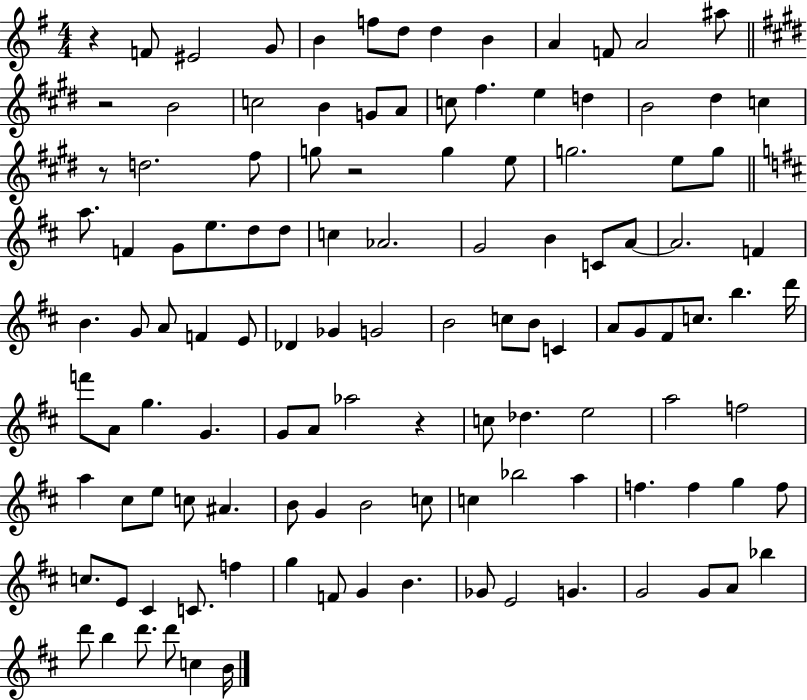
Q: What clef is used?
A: treble